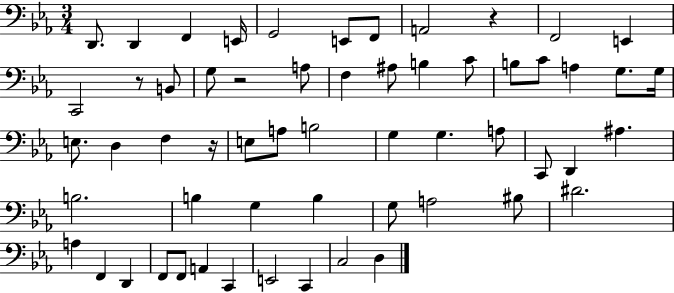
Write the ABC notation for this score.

X:1
T:
M:3/4
L:1/8
K:Eb clef=bass
D,,3/2 D,,2 F,,2 =E,,/2 | G,,4 =E,, F,, | =A,,4 z2 | F,,4 =E,,2 |
C,,4 z =B,, | G, z4 =A, | F,2 ^A, =B,2 C | =B, C =A,2 G,3/2 G,/2 |
=E,3/2 D,2 F,2 z/2 | =E, =A, =B,4 | G,2 G,3 =A, | C,, D,,2 ^A,3 |
=B,6 | =B,2 G,2 =B,2 | G, =A,4 ^B, | ^D6 |
=A,2 F,,2 D,,2 | F,, F,, =A,,2 C,,2 | =E,,4 C,,2 | C,4 D,2 |]